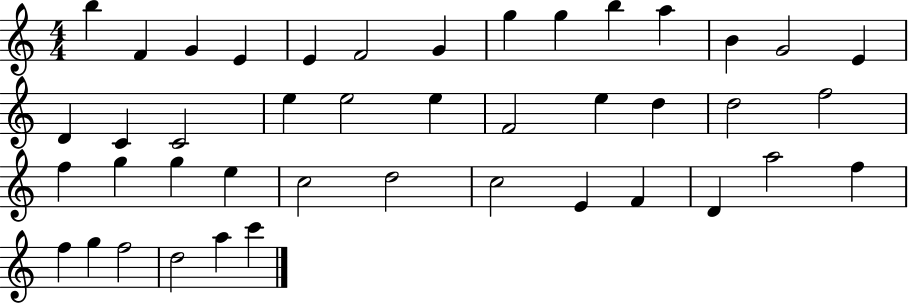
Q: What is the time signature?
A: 4/4